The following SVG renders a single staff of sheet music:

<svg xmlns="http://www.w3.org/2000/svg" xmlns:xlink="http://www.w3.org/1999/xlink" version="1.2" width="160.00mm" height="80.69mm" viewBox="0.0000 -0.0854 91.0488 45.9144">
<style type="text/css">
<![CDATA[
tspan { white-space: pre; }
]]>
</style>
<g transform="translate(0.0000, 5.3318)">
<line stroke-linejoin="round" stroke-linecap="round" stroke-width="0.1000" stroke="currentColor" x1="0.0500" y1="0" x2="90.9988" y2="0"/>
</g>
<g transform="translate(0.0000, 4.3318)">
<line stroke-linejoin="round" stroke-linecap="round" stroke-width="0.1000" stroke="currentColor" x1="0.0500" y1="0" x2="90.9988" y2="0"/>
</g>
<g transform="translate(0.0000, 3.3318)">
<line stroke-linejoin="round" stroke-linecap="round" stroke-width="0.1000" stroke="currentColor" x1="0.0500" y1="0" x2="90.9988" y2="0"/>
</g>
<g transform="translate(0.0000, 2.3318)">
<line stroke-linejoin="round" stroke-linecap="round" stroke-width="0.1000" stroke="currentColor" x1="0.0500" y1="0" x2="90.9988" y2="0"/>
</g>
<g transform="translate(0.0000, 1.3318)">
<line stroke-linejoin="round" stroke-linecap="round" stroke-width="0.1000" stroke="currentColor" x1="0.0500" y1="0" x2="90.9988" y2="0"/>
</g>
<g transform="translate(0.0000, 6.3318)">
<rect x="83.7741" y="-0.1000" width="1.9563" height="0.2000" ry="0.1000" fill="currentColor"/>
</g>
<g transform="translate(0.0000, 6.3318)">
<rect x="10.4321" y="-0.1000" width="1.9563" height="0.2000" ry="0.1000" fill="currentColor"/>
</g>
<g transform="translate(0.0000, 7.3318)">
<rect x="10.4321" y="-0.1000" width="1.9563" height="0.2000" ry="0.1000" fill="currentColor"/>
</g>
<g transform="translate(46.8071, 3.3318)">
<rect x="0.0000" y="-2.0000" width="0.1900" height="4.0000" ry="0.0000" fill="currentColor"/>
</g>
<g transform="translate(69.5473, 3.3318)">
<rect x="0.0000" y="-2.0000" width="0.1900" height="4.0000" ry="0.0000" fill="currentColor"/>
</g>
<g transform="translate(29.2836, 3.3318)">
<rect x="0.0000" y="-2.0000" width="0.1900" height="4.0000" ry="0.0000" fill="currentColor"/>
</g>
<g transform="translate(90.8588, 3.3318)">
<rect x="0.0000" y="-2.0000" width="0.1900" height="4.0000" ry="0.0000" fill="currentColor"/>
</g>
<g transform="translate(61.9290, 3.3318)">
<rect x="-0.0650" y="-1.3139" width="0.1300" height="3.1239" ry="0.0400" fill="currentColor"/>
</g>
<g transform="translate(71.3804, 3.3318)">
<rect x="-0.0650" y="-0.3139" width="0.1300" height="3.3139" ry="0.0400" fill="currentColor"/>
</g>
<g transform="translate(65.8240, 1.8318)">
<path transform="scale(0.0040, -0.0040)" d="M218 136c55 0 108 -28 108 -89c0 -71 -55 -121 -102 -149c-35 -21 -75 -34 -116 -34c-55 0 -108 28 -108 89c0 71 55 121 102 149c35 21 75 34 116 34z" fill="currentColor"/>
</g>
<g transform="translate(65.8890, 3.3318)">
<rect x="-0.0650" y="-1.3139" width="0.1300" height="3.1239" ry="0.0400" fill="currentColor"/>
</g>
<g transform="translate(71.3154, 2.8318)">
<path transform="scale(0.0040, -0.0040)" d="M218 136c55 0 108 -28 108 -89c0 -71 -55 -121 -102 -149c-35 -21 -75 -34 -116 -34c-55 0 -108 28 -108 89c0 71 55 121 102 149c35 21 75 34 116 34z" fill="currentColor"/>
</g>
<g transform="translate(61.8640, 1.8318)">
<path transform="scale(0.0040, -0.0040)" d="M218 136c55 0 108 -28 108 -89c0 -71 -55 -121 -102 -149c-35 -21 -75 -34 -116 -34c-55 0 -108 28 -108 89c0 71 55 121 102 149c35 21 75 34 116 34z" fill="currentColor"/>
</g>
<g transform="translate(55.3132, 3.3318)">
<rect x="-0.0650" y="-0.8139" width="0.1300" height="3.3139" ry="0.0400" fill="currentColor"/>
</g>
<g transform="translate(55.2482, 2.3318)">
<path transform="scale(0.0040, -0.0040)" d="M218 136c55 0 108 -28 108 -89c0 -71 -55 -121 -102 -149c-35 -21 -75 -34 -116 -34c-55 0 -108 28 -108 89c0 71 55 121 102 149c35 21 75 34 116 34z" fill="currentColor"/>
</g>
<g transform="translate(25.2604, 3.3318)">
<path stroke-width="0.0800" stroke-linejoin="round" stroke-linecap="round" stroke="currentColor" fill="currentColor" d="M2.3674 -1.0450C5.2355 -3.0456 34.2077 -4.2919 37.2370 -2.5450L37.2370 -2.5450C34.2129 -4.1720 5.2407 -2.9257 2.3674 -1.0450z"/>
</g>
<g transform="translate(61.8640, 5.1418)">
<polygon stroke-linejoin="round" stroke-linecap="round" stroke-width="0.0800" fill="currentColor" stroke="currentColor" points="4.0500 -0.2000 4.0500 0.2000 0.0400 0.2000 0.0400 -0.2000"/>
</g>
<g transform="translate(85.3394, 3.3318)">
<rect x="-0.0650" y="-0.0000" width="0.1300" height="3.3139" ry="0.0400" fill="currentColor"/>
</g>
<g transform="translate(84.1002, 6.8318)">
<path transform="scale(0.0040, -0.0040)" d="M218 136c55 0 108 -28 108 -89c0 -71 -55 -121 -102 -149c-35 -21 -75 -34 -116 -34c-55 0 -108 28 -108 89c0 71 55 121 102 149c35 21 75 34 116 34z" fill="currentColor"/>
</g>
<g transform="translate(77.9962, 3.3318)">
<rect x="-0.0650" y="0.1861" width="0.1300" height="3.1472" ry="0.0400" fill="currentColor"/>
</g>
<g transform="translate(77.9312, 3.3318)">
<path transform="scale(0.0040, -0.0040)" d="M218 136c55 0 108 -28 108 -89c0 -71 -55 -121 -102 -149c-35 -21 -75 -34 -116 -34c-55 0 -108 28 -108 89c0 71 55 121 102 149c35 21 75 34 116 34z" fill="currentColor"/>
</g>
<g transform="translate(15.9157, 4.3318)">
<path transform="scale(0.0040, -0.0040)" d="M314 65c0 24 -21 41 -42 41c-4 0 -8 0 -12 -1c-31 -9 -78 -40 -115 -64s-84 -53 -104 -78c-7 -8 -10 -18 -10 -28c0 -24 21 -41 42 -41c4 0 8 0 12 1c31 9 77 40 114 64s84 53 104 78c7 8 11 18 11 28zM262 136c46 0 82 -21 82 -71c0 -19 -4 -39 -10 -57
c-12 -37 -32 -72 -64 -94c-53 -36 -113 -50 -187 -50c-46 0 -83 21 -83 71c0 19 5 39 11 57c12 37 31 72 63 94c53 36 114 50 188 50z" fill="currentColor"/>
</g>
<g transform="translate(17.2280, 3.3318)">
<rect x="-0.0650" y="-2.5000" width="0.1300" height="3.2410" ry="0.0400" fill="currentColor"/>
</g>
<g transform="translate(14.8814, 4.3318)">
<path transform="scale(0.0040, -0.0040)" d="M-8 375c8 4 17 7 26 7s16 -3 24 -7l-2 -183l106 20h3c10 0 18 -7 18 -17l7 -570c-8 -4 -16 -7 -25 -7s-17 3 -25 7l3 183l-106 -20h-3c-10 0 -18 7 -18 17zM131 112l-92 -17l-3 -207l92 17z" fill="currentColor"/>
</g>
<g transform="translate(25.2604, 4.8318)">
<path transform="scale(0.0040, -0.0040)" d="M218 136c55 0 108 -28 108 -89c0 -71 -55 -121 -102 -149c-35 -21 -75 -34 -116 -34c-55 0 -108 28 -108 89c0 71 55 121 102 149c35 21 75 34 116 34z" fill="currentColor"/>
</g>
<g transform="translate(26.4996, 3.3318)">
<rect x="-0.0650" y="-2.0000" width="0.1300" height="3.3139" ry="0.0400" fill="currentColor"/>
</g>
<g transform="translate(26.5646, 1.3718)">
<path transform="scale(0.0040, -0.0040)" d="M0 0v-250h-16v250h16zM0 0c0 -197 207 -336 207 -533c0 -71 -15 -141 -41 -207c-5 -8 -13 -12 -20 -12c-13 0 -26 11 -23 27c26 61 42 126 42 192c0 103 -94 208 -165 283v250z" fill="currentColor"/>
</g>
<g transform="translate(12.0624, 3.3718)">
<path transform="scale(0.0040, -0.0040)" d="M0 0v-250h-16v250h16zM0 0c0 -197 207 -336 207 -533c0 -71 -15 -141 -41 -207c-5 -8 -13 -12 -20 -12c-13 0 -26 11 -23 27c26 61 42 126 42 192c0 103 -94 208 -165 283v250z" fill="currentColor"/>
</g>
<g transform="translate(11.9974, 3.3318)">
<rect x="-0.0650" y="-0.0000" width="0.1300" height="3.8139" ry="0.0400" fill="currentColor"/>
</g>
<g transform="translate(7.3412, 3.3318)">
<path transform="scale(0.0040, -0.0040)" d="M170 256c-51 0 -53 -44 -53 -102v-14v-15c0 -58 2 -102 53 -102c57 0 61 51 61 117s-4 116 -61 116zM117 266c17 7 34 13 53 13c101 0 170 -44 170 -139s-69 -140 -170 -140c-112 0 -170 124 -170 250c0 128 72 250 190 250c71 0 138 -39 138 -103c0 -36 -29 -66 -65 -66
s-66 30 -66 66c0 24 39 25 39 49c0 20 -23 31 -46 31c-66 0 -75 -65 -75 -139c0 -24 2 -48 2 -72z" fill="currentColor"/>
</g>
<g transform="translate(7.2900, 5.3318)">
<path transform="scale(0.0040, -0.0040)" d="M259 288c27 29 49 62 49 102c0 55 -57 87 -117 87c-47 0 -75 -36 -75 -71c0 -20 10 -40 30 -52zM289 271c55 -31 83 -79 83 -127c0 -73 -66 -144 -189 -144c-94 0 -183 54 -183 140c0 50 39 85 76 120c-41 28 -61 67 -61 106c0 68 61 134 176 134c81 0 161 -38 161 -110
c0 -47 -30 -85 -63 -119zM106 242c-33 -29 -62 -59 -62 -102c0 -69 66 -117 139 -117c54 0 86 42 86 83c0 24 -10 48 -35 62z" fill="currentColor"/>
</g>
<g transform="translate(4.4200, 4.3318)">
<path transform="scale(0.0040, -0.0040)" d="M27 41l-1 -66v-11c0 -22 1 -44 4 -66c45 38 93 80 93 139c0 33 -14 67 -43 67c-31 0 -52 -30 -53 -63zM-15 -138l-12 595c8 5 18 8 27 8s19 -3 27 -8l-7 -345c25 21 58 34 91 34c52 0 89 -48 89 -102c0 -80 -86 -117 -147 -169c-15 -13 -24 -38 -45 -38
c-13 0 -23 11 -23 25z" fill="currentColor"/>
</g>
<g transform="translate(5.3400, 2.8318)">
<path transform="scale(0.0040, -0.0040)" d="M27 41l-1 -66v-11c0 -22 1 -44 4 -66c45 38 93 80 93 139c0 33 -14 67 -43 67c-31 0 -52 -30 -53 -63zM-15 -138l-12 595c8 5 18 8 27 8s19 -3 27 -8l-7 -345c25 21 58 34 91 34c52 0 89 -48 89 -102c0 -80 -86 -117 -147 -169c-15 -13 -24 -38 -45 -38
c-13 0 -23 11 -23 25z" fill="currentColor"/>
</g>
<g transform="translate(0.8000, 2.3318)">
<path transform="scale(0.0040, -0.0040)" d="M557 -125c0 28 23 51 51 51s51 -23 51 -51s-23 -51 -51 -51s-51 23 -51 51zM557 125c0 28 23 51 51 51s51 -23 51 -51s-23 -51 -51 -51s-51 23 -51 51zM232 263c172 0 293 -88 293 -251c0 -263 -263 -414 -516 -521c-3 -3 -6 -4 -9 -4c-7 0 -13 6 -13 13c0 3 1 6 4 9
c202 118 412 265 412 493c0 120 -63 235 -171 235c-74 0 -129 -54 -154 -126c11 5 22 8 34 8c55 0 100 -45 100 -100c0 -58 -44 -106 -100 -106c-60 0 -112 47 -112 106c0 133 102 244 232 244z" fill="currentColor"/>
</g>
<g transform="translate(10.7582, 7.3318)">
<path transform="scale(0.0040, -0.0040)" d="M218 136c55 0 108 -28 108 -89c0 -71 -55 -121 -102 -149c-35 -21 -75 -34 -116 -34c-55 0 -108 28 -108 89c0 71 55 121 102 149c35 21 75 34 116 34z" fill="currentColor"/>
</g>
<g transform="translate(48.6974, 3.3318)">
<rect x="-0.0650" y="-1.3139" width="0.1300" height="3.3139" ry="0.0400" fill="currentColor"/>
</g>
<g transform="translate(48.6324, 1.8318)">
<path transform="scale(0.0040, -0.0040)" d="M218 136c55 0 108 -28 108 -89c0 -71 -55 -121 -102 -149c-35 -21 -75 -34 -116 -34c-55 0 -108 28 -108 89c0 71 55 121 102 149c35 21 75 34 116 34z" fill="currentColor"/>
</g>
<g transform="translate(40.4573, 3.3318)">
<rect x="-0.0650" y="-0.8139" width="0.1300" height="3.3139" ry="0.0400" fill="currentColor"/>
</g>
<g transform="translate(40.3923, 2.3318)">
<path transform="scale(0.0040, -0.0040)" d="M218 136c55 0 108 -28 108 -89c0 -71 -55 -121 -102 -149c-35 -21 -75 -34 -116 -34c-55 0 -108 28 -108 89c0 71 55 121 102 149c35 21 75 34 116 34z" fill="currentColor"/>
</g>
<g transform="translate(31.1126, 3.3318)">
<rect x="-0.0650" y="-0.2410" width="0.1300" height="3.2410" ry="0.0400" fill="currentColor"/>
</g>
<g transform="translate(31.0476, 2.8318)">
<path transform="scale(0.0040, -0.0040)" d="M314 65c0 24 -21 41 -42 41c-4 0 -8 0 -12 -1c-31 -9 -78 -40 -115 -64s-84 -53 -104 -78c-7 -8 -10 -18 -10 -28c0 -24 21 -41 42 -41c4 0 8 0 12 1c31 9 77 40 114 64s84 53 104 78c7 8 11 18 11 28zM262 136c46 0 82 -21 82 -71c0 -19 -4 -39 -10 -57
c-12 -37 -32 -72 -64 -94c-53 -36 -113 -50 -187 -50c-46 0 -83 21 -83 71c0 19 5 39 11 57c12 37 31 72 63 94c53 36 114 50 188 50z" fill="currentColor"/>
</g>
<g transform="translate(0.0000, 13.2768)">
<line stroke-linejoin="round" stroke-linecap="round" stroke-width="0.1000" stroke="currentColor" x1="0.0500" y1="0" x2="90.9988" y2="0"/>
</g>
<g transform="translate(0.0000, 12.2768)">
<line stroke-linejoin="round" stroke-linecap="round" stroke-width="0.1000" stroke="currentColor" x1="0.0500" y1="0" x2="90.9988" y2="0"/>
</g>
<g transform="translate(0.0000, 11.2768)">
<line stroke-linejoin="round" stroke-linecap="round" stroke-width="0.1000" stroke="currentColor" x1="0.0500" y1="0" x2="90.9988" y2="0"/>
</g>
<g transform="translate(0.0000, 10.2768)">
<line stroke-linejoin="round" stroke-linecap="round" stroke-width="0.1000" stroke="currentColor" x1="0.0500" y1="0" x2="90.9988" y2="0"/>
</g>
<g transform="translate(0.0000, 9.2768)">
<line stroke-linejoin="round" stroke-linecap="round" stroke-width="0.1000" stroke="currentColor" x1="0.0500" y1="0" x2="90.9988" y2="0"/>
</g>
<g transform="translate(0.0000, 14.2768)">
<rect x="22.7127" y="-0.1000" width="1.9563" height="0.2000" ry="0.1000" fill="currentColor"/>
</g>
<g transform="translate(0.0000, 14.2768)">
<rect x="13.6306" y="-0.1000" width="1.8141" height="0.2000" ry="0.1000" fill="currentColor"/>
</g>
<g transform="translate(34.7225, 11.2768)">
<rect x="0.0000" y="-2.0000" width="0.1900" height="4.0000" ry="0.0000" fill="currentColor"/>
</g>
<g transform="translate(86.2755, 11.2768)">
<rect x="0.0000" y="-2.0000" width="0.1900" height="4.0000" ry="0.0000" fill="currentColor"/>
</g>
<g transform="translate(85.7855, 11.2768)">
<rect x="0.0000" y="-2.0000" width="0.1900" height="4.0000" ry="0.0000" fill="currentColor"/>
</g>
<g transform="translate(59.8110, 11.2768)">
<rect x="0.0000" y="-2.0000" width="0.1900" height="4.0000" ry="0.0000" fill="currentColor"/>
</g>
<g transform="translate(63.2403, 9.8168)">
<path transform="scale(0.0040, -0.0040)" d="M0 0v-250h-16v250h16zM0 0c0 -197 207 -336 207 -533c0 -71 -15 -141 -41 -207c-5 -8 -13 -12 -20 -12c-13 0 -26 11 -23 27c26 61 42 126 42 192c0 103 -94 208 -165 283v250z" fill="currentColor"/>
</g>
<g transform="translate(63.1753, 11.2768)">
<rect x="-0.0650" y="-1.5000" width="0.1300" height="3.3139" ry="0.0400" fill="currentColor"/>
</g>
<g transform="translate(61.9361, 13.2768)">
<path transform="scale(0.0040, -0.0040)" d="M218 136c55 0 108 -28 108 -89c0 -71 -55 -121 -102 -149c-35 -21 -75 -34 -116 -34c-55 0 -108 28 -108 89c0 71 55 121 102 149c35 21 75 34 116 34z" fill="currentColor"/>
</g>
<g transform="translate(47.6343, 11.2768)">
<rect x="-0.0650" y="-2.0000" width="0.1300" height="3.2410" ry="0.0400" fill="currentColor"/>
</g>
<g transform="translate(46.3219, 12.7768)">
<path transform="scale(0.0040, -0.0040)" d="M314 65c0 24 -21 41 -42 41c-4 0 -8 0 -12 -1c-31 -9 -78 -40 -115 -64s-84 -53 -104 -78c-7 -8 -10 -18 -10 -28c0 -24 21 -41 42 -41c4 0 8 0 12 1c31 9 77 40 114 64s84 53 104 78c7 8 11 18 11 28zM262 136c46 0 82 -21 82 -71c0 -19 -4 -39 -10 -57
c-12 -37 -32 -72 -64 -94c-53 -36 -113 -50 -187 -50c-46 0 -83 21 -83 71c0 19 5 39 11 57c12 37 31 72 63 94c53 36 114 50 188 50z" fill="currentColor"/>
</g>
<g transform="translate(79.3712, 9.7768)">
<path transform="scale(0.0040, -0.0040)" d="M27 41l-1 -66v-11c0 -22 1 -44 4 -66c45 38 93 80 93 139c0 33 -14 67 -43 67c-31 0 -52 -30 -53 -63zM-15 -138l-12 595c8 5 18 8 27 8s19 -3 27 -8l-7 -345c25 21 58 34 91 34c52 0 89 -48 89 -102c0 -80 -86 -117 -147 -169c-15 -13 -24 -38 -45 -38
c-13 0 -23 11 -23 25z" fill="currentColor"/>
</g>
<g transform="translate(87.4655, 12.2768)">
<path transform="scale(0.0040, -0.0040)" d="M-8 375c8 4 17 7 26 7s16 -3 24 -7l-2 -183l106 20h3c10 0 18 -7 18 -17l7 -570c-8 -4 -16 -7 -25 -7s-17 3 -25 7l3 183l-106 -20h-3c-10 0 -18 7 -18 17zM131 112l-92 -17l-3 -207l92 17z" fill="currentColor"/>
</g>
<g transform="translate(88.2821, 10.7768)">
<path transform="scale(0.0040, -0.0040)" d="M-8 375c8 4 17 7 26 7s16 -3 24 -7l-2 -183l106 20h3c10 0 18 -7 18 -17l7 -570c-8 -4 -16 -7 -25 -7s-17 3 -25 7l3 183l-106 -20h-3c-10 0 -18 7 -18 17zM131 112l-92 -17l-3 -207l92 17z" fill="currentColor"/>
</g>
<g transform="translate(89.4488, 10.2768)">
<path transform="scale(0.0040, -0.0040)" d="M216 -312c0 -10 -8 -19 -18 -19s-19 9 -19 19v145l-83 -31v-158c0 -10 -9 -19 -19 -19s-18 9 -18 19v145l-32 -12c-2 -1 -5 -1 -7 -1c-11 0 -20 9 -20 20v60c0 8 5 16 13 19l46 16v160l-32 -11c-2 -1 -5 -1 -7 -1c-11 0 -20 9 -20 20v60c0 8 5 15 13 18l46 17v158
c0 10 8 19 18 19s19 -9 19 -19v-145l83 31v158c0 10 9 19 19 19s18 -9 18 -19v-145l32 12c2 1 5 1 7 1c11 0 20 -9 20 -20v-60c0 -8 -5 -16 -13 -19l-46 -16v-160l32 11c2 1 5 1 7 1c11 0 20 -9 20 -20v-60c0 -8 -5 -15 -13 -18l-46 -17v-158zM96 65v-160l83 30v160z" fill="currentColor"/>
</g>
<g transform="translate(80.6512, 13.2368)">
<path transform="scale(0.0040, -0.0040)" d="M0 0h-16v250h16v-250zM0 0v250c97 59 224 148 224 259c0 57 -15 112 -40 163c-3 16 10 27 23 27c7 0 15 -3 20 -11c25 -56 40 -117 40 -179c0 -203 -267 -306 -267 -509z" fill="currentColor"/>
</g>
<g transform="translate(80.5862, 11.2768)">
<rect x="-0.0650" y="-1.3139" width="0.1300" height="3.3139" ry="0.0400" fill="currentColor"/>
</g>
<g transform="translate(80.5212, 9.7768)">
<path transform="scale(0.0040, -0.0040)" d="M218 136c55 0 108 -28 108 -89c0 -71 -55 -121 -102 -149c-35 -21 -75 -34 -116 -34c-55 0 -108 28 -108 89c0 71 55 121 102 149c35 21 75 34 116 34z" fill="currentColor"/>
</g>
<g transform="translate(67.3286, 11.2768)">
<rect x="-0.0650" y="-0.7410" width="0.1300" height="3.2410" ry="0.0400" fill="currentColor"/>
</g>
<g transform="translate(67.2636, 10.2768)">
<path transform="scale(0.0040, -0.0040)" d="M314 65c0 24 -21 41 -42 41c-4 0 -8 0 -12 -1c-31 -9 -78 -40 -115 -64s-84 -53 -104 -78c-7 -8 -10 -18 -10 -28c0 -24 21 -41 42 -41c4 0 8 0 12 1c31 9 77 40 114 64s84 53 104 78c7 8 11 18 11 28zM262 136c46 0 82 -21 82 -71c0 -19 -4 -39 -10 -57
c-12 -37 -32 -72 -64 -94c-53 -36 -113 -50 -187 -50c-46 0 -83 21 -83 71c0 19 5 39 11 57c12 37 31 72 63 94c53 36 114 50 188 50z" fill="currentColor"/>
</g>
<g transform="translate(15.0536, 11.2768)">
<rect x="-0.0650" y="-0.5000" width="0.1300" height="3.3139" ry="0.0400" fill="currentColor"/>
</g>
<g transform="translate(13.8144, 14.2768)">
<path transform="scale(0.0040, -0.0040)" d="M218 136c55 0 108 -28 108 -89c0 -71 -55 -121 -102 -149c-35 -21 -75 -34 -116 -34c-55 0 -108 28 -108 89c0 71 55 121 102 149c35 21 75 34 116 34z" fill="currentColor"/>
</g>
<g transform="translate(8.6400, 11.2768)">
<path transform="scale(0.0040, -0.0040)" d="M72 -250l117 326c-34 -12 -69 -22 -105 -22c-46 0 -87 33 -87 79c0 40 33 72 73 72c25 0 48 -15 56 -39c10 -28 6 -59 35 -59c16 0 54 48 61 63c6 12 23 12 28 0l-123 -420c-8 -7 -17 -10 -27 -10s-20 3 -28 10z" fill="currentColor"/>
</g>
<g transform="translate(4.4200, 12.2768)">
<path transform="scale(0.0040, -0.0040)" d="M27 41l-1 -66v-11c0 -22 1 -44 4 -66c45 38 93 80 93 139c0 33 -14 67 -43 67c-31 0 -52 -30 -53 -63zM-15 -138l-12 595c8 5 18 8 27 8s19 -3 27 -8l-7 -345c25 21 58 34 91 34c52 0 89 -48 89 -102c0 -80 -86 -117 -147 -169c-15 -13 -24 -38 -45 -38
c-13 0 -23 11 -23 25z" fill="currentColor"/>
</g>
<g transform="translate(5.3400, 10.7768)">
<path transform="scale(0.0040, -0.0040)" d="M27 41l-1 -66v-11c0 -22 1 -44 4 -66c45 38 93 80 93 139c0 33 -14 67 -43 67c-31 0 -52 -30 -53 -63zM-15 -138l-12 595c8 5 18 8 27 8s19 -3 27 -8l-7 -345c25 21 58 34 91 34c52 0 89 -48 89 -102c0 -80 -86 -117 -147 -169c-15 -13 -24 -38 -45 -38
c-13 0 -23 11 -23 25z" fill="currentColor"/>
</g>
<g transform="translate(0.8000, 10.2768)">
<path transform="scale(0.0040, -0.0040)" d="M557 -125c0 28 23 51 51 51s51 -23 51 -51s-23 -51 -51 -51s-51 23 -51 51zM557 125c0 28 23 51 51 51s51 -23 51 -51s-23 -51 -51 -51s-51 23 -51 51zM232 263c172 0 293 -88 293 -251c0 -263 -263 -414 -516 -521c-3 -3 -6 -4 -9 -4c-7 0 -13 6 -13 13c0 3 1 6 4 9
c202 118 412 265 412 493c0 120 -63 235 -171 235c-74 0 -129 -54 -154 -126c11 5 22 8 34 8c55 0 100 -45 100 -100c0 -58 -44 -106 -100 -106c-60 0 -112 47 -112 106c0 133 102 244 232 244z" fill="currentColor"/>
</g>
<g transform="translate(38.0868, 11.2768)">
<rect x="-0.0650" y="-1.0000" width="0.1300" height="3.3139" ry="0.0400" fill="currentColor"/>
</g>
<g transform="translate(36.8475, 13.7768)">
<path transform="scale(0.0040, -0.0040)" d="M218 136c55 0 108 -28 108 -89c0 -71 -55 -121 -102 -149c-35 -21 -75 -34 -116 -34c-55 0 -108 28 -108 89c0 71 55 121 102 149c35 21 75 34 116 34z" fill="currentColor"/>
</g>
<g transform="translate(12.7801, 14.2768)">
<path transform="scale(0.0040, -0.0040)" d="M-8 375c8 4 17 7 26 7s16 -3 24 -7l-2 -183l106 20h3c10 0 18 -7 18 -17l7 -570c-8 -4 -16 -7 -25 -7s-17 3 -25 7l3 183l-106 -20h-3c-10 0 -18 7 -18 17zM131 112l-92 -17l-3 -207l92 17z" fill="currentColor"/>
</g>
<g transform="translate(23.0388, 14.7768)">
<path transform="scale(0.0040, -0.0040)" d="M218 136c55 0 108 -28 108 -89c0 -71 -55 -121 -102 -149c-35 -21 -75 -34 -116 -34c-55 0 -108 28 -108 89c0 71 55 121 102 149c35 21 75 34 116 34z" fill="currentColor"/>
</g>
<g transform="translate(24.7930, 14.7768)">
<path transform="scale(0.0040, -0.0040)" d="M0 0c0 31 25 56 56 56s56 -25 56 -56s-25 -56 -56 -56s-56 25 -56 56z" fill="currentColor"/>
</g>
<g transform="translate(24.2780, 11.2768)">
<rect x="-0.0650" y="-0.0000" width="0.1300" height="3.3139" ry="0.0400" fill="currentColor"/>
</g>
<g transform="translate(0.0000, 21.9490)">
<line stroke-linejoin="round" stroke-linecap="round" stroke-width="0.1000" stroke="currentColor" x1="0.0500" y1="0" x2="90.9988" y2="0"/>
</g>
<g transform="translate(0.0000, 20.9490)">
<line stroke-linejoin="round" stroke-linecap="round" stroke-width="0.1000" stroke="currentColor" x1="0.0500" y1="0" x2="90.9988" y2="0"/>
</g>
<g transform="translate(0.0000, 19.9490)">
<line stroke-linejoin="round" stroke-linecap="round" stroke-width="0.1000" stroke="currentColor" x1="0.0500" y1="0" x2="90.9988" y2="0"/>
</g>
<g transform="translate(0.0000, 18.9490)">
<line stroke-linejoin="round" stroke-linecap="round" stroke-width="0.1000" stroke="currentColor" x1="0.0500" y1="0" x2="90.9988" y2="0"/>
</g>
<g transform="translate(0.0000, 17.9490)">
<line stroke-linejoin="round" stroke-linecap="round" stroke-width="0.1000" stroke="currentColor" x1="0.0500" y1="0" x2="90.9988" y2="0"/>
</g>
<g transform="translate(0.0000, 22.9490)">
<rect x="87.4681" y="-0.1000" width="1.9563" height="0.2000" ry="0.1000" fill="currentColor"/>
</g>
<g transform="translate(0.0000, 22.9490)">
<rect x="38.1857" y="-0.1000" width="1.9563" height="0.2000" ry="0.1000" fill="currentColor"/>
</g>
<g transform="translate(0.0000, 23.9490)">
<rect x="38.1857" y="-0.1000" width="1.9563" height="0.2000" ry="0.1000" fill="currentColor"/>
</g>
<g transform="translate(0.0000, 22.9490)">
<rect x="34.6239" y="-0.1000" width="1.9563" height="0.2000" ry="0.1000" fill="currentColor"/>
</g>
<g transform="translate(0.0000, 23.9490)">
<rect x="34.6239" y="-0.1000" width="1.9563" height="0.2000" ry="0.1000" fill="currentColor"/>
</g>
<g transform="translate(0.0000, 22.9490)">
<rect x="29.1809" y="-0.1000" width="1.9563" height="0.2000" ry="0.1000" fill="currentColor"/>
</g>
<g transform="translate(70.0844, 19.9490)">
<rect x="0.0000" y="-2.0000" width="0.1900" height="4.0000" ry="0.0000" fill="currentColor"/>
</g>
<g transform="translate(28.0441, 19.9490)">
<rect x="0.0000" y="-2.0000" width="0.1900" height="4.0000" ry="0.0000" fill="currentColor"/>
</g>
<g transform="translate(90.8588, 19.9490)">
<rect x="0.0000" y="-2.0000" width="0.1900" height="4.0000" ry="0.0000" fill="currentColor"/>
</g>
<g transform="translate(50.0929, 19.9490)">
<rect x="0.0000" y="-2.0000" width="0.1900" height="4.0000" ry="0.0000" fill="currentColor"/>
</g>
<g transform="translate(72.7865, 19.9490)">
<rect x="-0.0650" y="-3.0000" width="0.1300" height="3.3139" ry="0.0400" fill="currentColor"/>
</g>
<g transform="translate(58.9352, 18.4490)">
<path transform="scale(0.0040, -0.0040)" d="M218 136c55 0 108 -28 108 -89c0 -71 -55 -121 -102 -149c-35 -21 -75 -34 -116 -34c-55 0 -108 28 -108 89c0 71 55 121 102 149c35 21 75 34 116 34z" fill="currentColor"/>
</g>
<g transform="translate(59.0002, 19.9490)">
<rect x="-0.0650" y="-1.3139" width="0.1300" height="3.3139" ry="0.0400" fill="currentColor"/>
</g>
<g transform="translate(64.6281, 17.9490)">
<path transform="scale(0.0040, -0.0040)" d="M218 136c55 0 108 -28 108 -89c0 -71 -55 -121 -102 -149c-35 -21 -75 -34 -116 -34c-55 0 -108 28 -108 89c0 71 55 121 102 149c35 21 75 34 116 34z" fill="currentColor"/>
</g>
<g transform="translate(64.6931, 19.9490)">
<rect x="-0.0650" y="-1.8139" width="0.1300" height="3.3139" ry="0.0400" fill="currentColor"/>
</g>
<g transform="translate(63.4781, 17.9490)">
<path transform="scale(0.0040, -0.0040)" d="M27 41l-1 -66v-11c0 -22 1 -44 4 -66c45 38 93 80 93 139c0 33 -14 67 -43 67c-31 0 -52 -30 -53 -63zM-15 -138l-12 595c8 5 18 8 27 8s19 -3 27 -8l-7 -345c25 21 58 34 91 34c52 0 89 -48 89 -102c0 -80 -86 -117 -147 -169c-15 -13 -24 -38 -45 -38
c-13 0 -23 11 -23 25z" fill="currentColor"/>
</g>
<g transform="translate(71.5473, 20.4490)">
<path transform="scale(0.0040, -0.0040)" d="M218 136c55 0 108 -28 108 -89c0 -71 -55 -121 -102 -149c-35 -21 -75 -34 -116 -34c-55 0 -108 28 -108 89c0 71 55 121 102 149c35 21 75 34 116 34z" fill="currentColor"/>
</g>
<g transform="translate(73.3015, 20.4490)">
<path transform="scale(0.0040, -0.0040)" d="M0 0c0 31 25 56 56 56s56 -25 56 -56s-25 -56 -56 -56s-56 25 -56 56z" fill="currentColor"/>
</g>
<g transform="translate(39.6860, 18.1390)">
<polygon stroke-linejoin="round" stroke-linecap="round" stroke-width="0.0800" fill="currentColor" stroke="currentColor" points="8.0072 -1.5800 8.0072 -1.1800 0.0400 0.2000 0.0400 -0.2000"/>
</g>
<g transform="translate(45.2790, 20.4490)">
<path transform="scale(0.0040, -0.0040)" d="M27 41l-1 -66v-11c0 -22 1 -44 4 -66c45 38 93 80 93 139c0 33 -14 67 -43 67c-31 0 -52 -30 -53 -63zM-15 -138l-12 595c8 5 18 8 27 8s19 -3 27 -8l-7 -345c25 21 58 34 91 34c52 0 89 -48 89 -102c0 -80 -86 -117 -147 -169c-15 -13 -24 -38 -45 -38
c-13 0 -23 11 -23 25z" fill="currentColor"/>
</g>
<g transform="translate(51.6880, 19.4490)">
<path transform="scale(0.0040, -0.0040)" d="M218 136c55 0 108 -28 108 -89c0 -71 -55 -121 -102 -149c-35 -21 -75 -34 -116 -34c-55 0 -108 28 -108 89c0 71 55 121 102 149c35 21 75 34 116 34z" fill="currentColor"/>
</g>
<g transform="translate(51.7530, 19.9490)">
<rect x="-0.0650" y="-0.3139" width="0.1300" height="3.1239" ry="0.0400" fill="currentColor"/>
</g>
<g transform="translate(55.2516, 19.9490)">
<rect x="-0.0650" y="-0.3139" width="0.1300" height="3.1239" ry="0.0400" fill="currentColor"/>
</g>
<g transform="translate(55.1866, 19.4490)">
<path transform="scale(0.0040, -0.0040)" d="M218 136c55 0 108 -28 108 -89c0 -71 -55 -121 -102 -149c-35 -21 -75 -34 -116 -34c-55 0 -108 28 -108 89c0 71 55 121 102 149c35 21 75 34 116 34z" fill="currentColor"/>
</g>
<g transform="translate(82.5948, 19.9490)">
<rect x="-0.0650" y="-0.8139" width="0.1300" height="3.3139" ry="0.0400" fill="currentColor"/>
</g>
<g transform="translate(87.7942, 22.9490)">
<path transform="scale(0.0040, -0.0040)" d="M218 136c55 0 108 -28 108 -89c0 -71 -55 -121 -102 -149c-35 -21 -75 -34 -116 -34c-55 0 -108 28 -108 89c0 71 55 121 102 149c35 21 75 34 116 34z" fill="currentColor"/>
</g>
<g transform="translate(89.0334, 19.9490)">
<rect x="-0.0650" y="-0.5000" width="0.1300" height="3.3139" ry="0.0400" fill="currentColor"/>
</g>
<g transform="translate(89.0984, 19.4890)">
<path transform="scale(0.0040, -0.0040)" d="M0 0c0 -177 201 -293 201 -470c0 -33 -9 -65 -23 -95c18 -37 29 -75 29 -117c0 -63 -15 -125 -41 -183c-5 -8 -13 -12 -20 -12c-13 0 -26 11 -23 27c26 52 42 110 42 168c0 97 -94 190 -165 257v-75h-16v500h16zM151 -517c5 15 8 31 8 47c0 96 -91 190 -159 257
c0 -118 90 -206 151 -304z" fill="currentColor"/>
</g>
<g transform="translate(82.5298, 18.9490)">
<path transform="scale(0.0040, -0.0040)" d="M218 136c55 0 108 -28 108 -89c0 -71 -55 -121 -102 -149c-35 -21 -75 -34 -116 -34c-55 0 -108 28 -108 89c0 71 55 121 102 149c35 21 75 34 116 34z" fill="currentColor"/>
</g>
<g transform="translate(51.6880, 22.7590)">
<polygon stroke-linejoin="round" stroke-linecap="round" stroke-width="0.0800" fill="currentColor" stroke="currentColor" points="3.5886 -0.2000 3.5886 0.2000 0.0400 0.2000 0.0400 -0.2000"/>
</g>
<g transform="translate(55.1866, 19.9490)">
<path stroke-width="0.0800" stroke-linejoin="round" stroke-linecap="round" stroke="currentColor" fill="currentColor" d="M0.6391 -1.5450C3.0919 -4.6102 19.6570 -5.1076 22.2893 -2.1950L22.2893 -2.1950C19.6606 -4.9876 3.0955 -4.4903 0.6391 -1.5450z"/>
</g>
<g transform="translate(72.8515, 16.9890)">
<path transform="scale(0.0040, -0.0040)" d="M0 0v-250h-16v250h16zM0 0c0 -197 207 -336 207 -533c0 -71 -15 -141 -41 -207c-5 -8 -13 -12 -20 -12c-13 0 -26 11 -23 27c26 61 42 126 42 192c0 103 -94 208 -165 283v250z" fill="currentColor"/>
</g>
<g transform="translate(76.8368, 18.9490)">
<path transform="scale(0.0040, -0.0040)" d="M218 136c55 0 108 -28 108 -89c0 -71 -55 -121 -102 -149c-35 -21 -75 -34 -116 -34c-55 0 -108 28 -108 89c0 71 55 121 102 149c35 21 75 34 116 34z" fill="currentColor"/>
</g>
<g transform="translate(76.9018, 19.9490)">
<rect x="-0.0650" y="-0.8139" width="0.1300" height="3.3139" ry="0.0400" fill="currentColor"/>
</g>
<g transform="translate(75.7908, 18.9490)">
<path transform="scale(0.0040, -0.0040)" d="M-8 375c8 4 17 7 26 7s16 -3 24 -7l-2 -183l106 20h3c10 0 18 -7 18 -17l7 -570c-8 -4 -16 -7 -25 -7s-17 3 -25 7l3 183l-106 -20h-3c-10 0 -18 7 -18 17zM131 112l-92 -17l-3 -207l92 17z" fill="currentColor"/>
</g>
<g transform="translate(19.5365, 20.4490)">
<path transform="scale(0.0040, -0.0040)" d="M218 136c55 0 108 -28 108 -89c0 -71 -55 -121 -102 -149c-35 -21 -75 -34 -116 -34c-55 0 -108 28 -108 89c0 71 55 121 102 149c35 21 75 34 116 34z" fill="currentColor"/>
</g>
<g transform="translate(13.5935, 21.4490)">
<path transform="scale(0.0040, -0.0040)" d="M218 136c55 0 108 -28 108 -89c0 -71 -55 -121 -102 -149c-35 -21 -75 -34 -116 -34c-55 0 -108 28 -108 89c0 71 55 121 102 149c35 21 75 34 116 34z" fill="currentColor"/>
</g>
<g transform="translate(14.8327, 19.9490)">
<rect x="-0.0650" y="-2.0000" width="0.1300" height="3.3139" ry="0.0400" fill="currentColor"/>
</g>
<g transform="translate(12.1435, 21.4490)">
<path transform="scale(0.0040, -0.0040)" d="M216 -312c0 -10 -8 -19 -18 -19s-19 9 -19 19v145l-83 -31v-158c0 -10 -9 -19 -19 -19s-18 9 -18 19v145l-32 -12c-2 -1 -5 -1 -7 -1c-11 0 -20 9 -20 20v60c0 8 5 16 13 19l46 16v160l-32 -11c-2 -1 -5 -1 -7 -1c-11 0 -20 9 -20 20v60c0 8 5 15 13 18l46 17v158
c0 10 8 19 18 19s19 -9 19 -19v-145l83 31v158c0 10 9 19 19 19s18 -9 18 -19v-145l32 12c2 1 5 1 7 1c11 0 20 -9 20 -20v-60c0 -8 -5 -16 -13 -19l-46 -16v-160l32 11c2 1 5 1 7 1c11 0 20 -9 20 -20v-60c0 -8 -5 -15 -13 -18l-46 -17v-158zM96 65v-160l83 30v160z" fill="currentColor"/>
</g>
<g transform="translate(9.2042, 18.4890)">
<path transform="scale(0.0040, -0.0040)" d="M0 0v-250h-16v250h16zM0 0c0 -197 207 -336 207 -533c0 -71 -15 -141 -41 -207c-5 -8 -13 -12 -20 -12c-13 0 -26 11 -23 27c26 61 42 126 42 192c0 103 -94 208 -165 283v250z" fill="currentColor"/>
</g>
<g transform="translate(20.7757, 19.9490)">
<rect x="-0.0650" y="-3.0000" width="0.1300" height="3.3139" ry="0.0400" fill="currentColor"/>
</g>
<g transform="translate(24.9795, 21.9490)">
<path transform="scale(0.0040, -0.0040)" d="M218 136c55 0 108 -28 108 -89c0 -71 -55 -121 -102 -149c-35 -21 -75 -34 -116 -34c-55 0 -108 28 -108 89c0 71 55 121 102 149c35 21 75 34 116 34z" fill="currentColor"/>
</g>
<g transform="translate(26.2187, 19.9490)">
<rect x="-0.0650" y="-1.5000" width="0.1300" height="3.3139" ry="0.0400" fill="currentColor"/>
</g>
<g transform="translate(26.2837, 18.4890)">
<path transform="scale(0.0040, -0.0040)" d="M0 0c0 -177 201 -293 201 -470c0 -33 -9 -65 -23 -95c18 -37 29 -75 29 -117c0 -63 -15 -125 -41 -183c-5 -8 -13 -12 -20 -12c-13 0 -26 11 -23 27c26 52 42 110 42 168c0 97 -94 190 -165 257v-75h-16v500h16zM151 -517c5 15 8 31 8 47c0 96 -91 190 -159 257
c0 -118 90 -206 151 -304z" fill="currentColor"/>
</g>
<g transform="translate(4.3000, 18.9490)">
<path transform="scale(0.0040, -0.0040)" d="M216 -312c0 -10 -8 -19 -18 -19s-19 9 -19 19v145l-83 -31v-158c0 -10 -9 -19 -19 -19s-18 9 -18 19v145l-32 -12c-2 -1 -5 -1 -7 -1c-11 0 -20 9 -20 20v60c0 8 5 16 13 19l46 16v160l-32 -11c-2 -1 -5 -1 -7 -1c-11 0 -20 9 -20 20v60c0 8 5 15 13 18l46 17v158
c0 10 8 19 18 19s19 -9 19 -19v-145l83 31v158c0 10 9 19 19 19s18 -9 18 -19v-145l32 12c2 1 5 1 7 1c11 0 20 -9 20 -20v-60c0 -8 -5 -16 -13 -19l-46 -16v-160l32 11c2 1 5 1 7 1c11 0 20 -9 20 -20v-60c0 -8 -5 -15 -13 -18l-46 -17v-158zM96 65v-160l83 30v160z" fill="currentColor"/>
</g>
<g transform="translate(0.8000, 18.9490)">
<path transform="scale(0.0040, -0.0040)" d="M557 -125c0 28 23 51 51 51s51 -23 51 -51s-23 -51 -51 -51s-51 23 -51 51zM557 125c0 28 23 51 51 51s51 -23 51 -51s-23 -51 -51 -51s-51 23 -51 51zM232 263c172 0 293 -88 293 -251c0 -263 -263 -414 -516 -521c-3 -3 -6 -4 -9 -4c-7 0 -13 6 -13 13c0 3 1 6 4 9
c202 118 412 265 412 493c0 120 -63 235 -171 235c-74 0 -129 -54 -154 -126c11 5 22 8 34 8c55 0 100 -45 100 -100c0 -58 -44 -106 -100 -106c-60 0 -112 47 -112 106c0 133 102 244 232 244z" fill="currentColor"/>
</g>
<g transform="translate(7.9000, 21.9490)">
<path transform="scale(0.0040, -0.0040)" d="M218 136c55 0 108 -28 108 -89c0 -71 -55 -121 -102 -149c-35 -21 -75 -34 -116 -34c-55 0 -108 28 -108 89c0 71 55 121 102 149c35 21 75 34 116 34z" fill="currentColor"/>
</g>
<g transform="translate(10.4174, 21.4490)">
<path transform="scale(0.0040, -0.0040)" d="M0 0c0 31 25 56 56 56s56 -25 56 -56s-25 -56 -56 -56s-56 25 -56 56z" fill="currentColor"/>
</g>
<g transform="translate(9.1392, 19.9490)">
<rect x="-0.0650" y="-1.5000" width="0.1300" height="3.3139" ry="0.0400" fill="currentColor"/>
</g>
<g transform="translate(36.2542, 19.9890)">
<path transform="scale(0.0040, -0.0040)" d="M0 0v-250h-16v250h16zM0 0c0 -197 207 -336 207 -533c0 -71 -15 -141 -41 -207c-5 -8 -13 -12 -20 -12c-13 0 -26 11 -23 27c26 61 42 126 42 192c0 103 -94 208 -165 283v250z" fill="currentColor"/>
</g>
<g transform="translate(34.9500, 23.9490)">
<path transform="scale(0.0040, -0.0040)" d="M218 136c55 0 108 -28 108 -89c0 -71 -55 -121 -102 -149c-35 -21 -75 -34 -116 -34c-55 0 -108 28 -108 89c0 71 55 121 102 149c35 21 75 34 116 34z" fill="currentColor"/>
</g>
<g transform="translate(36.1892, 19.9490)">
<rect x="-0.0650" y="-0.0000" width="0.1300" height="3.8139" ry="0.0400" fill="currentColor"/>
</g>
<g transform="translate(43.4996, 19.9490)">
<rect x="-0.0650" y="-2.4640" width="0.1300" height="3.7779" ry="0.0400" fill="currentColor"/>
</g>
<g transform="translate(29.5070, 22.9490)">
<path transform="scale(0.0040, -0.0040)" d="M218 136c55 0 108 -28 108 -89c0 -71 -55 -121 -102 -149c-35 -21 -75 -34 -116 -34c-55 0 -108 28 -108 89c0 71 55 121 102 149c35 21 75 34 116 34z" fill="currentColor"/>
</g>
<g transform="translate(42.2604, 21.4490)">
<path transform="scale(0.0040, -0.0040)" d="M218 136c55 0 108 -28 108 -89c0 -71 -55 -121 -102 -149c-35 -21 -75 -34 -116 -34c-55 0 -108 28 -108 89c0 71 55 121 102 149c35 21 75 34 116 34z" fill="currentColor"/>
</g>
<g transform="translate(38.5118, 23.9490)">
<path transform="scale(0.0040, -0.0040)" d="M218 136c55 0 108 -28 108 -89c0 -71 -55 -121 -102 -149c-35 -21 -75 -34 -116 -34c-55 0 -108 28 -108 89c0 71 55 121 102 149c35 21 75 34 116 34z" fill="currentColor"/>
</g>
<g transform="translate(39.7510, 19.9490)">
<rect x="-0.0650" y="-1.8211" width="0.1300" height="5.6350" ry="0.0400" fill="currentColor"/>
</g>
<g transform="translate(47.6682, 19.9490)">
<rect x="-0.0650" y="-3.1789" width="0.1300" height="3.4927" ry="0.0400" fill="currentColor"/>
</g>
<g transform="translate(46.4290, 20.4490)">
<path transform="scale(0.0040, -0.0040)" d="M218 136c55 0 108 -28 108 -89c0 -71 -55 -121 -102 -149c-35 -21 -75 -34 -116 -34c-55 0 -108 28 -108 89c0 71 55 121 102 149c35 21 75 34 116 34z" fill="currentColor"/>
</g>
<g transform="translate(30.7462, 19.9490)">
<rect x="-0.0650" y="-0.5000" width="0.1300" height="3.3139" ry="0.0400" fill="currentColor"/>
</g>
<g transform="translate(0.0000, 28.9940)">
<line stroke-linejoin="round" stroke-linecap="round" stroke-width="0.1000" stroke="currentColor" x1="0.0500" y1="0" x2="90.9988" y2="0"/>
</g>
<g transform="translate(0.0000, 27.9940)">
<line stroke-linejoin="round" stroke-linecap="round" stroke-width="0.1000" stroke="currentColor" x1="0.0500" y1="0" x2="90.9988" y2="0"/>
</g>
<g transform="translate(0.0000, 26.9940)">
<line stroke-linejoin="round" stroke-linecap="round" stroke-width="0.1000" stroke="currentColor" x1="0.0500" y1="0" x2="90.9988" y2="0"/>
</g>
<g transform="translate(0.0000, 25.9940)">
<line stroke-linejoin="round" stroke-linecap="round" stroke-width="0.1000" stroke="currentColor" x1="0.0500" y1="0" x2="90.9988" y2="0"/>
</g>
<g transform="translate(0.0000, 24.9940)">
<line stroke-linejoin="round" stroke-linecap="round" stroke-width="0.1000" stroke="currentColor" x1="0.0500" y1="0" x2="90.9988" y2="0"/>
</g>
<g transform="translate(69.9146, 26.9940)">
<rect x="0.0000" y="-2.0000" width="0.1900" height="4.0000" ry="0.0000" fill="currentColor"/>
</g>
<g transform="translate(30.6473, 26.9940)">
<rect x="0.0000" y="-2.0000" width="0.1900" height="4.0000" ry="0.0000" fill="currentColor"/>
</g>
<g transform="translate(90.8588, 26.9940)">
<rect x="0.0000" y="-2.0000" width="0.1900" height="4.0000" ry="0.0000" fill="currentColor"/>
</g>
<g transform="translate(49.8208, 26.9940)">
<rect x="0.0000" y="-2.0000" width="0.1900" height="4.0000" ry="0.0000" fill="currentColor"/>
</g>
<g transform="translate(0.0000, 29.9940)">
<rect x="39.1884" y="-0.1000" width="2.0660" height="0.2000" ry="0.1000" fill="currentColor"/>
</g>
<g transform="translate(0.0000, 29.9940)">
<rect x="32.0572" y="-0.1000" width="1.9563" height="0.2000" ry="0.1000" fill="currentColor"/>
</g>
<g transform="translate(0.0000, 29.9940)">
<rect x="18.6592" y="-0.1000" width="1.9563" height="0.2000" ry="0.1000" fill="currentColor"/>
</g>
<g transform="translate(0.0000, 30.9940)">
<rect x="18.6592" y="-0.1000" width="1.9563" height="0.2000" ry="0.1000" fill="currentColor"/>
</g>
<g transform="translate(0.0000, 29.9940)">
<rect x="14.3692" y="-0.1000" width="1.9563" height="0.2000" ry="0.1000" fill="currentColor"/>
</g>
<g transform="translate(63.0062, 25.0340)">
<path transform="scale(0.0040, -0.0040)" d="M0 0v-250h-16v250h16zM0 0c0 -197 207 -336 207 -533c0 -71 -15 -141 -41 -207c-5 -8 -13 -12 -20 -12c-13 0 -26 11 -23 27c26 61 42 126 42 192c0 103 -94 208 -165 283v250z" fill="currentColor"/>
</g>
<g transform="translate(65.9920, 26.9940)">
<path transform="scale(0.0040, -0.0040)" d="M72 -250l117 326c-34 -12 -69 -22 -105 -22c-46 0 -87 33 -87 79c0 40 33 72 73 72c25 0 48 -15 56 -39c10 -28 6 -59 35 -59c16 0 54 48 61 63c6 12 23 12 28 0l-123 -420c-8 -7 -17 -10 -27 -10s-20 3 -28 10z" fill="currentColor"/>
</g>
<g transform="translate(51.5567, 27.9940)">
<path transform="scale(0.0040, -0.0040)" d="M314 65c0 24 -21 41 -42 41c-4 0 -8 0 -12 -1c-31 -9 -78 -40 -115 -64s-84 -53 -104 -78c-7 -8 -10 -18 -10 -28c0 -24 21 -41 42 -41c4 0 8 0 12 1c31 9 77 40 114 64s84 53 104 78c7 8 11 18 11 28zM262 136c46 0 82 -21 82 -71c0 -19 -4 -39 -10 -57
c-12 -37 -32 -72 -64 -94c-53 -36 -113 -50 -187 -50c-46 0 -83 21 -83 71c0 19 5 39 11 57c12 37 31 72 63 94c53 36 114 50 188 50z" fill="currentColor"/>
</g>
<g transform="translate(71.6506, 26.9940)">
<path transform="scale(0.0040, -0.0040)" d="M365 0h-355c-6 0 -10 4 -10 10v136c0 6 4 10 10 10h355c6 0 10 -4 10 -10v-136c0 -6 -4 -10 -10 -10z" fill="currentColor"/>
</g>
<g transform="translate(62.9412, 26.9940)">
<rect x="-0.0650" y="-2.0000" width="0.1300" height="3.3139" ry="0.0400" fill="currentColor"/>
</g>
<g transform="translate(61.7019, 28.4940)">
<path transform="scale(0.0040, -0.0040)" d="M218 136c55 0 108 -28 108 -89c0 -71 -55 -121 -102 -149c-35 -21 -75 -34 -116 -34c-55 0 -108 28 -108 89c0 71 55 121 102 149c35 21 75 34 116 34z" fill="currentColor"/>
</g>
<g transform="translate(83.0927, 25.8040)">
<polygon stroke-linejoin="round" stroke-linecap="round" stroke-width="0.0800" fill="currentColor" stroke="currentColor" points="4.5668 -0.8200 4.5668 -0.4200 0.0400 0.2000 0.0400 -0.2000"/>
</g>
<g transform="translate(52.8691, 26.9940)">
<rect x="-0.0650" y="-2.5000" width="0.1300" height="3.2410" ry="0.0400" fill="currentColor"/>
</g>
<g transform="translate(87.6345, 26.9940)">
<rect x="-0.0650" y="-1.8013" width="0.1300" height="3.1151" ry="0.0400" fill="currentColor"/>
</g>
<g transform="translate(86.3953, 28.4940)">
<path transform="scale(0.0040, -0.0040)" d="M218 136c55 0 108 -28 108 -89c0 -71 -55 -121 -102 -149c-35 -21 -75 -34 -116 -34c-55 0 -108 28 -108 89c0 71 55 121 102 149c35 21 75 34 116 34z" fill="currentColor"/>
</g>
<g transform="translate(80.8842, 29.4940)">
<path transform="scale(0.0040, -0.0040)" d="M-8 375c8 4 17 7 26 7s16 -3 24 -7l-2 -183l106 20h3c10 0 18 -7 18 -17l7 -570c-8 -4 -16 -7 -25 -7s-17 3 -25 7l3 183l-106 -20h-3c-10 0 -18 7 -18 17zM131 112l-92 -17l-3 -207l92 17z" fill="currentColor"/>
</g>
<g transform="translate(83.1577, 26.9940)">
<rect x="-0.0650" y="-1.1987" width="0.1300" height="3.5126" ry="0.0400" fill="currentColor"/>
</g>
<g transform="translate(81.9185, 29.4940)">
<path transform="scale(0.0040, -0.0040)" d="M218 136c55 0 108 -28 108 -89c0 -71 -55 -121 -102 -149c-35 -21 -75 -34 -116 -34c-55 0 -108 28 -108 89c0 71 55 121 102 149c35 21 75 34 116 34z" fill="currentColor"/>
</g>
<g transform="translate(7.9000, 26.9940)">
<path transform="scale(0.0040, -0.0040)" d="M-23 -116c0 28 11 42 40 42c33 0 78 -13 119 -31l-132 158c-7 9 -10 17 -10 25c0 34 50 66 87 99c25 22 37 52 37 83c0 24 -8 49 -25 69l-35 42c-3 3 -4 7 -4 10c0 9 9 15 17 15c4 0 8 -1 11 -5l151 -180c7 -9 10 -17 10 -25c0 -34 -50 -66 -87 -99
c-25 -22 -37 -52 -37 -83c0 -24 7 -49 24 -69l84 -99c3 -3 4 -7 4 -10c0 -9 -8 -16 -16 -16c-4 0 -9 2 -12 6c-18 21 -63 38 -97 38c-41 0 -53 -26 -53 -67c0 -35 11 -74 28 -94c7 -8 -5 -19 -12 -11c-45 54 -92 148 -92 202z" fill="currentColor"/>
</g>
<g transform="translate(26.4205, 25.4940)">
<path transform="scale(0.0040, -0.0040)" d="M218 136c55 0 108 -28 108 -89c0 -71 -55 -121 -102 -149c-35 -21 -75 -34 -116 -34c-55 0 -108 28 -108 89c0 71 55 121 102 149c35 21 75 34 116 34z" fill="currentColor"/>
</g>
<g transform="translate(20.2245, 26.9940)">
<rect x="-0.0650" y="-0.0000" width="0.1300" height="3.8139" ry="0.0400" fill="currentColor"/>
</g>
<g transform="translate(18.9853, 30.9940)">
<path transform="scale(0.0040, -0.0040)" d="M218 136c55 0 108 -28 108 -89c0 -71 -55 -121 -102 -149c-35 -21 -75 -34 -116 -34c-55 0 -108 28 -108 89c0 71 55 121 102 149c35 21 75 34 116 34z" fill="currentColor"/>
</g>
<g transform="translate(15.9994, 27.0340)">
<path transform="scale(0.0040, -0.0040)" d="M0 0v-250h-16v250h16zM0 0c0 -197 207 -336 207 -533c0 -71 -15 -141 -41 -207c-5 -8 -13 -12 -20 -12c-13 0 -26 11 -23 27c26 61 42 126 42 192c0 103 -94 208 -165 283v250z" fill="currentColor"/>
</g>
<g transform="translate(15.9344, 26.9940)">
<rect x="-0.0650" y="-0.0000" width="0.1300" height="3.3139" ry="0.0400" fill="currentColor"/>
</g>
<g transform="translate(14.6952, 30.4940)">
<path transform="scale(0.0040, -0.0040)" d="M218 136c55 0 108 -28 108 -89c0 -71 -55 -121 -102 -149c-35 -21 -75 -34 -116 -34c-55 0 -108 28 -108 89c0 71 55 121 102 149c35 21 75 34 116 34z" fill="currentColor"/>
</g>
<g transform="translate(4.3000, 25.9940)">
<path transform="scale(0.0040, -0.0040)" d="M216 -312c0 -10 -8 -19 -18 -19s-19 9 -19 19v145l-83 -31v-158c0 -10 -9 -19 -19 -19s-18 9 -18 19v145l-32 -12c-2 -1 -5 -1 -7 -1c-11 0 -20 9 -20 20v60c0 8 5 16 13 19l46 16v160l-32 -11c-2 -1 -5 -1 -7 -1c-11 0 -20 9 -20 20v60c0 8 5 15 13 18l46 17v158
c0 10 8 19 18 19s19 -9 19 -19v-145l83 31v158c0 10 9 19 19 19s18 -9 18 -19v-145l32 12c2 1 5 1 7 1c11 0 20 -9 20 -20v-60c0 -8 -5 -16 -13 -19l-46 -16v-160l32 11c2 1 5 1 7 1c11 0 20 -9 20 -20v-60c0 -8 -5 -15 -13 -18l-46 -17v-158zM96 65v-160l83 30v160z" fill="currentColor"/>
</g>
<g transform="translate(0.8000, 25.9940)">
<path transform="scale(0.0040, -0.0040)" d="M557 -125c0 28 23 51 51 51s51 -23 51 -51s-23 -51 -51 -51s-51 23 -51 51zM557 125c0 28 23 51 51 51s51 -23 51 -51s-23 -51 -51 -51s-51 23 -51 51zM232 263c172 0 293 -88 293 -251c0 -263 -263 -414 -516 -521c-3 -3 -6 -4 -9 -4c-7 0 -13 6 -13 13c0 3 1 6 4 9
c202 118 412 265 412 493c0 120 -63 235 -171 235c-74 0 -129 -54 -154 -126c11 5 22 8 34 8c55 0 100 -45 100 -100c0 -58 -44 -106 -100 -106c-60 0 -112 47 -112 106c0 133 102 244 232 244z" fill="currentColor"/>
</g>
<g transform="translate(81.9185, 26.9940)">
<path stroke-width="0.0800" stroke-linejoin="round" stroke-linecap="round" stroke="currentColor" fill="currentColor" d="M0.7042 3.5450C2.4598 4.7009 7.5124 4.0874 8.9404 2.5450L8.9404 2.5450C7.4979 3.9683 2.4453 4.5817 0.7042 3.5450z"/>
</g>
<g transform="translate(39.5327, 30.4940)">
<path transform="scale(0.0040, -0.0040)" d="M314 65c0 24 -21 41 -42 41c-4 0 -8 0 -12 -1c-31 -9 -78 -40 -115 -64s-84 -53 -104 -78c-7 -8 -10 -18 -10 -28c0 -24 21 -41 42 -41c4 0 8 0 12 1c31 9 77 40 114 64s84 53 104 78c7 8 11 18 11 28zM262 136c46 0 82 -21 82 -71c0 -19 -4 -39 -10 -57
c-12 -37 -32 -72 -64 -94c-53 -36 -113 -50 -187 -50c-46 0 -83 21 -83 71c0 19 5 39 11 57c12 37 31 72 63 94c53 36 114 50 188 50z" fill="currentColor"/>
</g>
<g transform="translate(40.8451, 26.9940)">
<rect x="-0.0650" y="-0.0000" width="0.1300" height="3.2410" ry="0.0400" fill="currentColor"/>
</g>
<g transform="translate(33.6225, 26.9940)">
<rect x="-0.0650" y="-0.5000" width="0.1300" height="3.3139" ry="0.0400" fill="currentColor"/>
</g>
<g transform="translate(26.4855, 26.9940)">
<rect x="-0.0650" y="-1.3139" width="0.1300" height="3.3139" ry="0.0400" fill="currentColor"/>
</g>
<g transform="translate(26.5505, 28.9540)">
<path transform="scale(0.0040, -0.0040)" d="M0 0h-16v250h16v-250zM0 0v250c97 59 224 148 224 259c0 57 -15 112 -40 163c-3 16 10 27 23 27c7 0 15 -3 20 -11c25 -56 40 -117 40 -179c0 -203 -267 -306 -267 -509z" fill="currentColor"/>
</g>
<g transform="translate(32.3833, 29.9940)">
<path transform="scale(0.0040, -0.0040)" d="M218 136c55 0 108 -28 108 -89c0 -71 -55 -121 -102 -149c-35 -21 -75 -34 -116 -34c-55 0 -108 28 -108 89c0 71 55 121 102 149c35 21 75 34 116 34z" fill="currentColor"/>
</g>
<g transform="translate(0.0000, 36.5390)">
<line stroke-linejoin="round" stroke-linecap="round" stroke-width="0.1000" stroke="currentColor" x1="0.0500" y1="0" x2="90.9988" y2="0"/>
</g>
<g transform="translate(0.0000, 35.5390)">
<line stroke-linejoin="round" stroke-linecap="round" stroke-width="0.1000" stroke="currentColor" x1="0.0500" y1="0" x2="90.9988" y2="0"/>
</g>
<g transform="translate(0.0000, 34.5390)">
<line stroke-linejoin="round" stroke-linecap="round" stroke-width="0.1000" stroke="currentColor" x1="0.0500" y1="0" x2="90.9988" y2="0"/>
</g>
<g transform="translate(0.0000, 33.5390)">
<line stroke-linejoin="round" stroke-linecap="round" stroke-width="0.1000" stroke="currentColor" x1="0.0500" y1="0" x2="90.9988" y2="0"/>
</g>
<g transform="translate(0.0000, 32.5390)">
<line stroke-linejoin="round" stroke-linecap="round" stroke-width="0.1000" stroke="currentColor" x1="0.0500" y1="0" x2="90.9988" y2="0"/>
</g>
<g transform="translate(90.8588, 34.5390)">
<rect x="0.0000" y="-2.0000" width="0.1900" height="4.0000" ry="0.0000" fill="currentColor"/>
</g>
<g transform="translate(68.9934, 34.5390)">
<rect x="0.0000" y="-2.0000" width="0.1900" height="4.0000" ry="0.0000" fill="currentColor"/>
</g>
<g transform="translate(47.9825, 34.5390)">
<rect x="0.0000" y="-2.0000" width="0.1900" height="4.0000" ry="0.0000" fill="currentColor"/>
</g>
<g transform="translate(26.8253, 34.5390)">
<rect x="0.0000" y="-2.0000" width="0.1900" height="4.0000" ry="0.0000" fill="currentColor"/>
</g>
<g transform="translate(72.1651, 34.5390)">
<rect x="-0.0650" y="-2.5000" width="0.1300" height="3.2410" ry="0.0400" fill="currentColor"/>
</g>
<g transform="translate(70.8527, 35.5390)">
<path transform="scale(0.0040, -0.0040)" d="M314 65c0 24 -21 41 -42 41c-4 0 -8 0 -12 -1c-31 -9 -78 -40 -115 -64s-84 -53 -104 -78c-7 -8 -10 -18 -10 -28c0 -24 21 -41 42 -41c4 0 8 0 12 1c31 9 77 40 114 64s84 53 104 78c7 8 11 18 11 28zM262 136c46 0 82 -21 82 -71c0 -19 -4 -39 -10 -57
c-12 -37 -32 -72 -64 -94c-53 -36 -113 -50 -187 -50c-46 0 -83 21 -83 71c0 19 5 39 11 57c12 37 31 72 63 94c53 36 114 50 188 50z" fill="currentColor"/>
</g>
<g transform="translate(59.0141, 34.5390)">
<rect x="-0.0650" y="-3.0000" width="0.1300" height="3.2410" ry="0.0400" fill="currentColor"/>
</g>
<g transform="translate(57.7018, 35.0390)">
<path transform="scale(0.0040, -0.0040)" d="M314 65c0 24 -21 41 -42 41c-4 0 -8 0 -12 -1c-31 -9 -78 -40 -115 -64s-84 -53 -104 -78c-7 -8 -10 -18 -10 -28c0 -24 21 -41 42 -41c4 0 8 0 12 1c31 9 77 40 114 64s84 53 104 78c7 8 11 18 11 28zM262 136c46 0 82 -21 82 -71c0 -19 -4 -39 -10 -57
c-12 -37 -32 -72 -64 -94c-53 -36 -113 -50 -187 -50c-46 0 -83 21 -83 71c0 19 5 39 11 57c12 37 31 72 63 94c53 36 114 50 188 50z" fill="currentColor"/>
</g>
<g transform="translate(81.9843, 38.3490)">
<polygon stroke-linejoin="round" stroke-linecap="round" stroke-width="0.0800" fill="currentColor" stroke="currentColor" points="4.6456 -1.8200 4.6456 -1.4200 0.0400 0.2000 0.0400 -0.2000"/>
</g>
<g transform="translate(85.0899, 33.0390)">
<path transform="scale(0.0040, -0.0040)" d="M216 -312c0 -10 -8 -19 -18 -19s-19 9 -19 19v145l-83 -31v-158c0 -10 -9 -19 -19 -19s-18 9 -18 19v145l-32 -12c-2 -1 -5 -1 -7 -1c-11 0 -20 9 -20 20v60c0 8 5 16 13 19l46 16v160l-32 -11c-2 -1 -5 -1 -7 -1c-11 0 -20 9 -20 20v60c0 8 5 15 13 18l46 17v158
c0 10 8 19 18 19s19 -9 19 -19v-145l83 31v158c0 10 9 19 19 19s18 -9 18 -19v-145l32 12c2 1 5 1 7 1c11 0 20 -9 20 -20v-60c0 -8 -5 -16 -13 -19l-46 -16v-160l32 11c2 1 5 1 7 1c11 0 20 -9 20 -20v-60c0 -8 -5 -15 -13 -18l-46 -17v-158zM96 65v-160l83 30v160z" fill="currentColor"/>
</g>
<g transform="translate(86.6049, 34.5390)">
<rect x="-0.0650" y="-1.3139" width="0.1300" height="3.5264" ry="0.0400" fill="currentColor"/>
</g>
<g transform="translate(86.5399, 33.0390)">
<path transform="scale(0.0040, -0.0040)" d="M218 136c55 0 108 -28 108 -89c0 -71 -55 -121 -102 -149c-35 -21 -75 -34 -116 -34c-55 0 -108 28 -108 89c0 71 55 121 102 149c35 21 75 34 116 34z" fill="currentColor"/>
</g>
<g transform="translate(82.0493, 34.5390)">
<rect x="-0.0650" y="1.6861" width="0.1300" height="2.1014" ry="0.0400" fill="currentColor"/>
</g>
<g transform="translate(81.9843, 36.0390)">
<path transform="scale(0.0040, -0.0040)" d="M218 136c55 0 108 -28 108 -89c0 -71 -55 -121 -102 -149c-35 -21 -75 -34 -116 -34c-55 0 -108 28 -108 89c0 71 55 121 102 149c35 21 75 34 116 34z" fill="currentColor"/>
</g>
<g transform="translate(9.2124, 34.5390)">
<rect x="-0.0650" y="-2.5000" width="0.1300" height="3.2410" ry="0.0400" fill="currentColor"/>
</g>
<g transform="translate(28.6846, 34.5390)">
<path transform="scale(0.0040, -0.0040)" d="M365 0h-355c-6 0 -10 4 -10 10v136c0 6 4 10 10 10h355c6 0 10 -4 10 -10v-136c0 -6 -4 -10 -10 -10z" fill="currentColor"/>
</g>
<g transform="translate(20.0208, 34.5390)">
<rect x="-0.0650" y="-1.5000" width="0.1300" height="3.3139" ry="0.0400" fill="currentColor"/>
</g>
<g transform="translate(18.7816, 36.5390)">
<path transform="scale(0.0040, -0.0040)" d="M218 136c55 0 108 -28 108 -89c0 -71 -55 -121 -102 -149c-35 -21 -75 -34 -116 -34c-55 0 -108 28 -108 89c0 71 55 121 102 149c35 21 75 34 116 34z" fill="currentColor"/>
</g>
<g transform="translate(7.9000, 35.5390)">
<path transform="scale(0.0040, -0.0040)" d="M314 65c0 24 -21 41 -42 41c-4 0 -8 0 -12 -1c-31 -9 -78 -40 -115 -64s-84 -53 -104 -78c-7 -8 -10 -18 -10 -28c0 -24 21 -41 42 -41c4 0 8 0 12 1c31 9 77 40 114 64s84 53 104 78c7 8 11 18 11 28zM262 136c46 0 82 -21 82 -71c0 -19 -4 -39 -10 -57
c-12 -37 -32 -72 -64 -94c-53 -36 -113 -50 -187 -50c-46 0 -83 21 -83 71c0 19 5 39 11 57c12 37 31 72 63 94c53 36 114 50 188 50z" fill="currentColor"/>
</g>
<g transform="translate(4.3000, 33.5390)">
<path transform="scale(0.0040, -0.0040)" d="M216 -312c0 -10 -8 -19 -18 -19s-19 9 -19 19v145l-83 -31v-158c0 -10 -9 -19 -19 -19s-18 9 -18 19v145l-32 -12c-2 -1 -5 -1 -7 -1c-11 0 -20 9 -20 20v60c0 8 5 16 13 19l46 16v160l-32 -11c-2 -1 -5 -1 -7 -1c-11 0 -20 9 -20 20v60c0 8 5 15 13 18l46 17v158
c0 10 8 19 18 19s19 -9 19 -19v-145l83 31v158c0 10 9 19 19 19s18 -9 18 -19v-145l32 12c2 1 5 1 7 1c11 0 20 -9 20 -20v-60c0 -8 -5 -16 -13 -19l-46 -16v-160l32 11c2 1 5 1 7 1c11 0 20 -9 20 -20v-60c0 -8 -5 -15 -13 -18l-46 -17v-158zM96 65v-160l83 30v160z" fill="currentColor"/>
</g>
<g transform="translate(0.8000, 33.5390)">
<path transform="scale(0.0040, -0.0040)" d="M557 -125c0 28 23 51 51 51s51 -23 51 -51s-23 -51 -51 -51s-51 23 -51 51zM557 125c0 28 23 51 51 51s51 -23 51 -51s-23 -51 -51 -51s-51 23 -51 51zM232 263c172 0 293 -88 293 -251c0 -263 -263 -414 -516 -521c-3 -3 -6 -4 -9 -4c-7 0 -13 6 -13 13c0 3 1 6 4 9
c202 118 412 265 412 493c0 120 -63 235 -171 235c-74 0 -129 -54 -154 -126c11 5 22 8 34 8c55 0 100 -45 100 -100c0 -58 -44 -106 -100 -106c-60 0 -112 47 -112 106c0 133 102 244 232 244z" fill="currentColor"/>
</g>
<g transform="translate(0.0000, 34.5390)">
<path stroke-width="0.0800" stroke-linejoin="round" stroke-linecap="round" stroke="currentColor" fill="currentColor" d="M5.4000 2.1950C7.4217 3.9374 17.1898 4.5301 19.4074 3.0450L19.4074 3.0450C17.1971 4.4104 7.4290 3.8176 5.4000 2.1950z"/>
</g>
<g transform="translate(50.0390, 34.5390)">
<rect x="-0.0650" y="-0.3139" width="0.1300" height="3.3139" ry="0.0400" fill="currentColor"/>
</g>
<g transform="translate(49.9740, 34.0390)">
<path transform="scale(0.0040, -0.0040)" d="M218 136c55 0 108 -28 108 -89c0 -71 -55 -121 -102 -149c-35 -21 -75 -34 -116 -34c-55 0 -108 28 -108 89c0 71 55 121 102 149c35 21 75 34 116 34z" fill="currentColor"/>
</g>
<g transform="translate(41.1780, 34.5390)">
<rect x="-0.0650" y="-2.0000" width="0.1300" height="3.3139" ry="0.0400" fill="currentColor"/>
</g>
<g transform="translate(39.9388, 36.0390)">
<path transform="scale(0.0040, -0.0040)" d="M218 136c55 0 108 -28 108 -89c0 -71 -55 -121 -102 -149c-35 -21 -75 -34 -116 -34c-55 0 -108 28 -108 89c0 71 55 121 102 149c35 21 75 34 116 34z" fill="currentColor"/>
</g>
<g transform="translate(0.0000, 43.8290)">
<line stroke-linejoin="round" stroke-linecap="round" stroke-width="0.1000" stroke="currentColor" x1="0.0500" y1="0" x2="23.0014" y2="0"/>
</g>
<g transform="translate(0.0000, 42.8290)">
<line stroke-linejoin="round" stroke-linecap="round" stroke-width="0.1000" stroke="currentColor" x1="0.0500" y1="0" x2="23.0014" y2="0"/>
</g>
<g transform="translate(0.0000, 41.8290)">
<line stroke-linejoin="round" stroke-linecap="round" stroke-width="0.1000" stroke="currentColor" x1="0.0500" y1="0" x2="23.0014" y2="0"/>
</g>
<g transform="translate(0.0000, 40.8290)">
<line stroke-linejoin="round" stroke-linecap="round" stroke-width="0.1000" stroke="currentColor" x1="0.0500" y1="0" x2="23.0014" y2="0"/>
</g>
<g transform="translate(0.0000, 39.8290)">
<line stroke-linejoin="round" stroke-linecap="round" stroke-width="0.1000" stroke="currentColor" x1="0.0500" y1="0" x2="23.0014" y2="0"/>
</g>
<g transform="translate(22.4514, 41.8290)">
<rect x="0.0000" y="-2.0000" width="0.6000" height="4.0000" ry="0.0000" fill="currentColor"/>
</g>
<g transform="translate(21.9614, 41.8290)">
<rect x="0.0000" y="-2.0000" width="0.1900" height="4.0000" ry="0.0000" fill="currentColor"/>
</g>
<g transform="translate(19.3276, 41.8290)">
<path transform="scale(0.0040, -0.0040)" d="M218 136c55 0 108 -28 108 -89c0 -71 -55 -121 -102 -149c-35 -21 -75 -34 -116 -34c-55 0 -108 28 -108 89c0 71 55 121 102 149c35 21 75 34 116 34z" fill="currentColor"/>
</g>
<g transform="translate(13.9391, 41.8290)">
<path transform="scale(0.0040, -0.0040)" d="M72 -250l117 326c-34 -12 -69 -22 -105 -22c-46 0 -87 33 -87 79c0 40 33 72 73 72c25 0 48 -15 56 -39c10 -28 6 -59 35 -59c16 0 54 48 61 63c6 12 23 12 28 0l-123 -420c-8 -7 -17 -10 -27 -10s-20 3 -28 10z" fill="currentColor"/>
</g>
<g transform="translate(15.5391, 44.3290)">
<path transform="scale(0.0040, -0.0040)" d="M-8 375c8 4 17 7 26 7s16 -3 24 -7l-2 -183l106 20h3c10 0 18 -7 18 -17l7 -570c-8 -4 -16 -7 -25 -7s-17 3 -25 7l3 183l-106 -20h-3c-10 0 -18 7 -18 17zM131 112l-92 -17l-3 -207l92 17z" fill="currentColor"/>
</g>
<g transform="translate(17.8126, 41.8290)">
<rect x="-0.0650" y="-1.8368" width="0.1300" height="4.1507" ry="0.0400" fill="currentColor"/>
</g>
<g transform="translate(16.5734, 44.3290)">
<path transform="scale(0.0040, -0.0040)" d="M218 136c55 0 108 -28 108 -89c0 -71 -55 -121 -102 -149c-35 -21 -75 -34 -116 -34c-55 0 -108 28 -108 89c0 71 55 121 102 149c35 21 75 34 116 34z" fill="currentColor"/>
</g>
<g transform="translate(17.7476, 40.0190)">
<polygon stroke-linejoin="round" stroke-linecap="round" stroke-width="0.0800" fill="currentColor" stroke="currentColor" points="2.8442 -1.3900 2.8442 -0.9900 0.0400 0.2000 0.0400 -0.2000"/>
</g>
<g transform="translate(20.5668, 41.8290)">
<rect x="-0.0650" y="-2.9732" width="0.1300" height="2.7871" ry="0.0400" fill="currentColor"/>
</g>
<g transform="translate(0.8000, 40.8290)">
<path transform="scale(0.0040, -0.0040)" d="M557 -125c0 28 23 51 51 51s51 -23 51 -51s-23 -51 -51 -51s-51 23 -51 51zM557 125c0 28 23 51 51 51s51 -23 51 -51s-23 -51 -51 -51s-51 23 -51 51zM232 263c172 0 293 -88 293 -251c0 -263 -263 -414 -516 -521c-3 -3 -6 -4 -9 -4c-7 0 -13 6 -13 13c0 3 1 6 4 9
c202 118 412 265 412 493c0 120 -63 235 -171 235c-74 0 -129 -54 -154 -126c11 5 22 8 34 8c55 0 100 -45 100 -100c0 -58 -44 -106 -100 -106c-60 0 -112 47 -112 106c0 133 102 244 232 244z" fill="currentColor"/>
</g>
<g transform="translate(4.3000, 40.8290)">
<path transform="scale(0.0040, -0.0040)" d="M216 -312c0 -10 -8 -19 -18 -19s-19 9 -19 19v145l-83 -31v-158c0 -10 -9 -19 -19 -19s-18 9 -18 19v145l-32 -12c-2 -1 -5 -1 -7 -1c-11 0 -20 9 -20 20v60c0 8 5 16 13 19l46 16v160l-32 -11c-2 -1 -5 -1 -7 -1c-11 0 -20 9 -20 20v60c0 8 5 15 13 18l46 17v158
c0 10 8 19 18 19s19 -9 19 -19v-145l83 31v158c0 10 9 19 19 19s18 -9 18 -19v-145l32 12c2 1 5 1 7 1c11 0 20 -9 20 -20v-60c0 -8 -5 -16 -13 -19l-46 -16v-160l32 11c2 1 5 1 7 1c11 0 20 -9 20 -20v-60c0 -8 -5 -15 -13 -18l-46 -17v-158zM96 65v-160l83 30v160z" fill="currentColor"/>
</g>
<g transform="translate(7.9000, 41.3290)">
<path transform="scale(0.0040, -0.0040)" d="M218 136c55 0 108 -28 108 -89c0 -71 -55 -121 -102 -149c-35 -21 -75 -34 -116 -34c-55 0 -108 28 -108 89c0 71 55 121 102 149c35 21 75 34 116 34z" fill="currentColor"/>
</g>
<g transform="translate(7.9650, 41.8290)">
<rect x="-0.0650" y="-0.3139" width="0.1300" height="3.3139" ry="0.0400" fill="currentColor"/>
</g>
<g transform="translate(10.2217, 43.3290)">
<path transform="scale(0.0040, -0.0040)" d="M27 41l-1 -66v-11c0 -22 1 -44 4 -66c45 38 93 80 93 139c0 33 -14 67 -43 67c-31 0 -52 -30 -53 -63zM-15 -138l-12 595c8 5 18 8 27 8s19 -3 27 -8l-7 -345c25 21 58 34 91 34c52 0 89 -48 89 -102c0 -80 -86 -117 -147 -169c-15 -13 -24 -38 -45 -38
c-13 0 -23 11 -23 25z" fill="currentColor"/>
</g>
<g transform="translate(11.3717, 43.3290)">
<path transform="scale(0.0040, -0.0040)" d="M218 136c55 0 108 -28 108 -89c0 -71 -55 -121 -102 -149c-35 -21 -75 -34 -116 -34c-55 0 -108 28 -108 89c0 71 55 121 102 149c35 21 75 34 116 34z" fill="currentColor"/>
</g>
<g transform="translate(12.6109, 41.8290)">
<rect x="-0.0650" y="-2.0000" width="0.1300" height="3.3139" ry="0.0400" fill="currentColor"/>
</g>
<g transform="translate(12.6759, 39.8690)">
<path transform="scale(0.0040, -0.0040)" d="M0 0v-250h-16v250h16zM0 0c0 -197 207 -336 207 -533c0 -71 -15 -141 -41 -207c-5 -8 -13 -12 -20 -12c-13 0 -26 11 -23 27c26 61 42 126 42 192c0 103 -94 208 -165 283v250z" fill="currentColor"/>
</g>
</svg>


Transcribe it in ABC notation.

X:1
T:
M:6/8
L:1/8
K:Bb clef=bass
C,, =B,,4 (A,, | E,4 F,2 | G,2 F,2 G,) G, | E,2 D,2 D,,2 |
z =E,,2 D,,3 | F,,2 A,,4 | G,, F,4 _G, ||
K:G clef=bass
G,,3/2 ^A,,2 C,2 G,,/2 | E,,2 C,, C,, A,, _C, | E, (E, G,2 _A,2 | C,3/2 =F,2) =F,2 E,,/2 |
z2 D,, C,,2 G, | E,,2 D,,4 | B,,4 A,, z | z4 (=F,, A,, |
B,,4 G,,2) | z4 A,,2 | E,2 C,4 | B,,4 A,, ^G, |
E,2 _A,, z =F,, D, |]